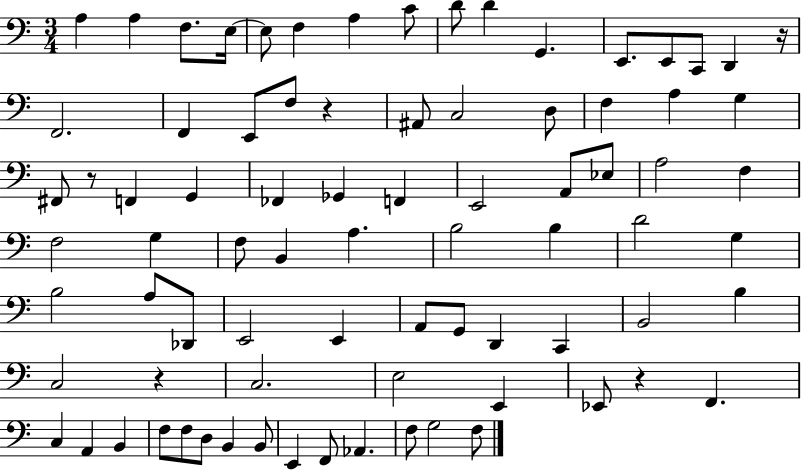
{
  \clef bass
  \numericTimeSignature
  \time 3/4
  \key c \major
  a4 a4 f8. e16~ | e8 f4 a4 c'8 | d'8 d'4 g,4. | e,8. e,8 c,8 d,4 r16 | \break f,2. | f,4 e,8 f8 r4 | ais,8 c2 d8 | f4 a4 g4 | \break fis,8 r8 f,4 g,4 | fes,4 ges,4 f,4 | e,2 a,8 ees8 | a2 f4 | \break f2 g4 | f8 b,4 a4. | b2 b4 | d'2 g4 | \break b2 a8 des,8 | e,2 e,4 | a,8 g,8 d,4 c,4 | b,2 b4 | \break c2 r4 | c2. | e2 e,4 | ees,8 r4 f,4. | \break c4 a,4 b,4 | f8 f8 d8 b,4 b,8 | e,4 f,8 aes,4. | f8 g2 f8 | \break \bar "|."
}